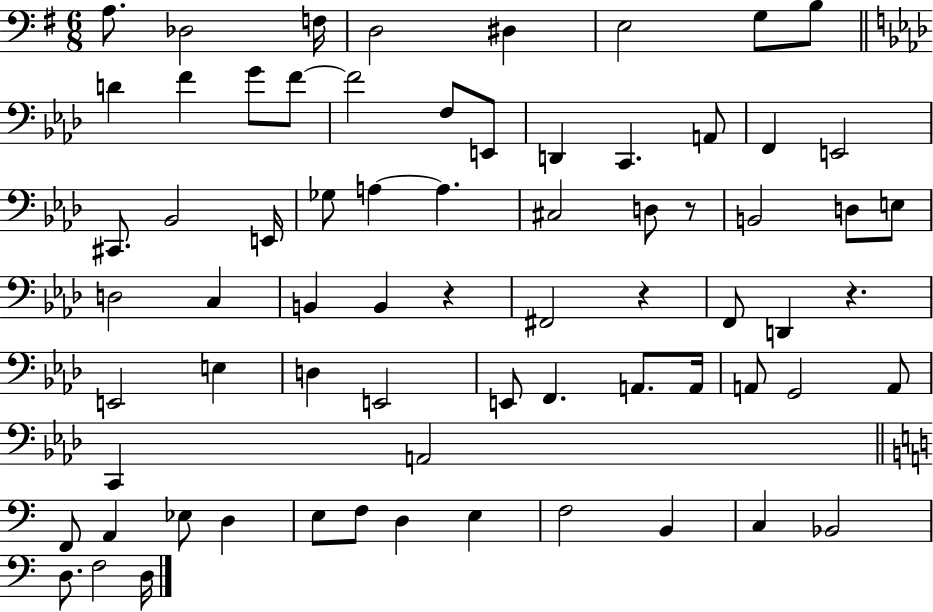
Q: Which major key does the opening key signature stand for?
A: G major